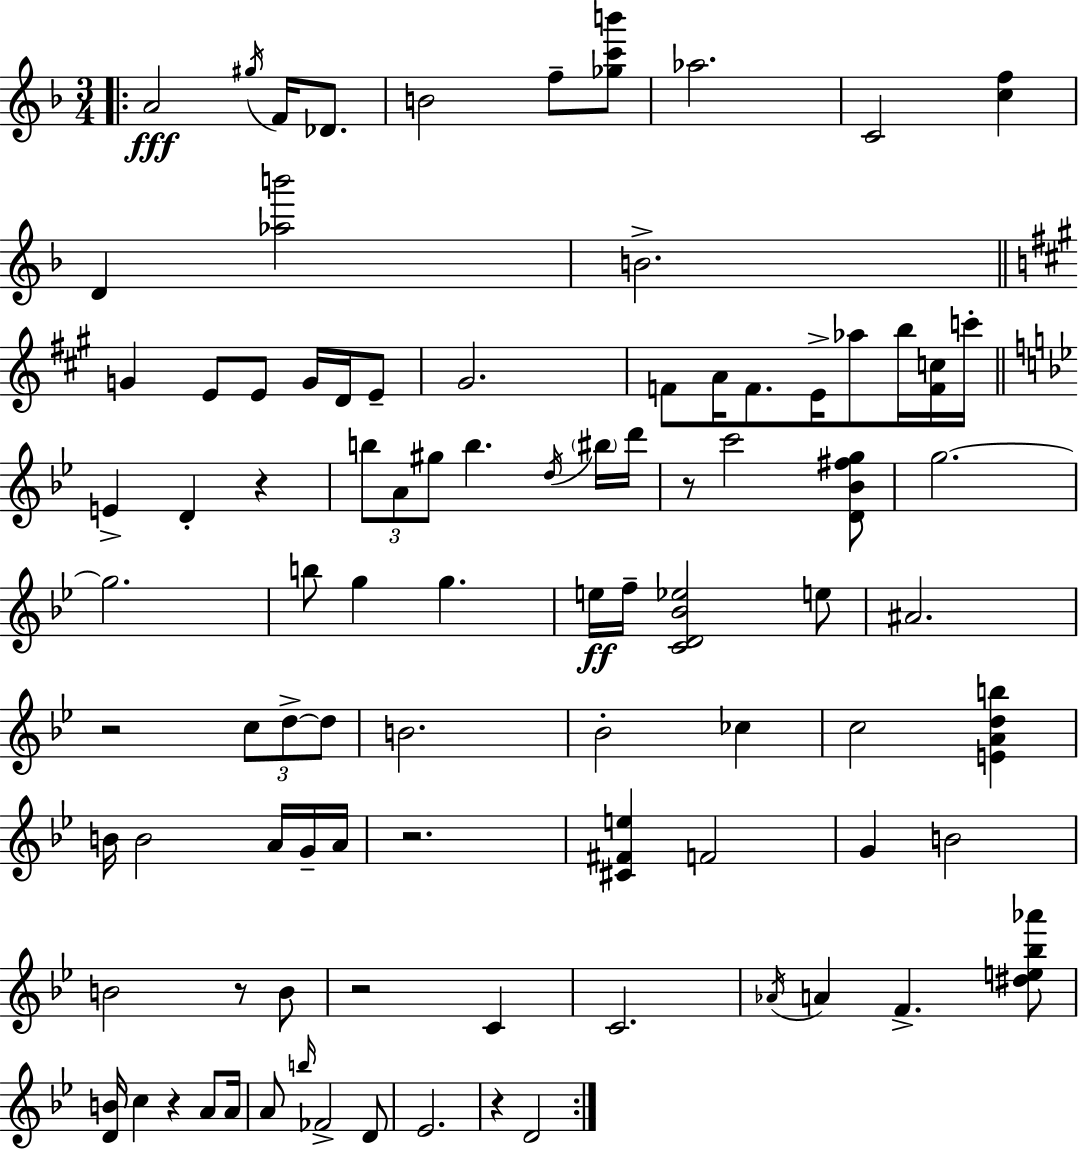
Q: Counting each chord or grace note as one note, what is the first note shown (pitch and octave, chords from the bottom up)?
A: A4